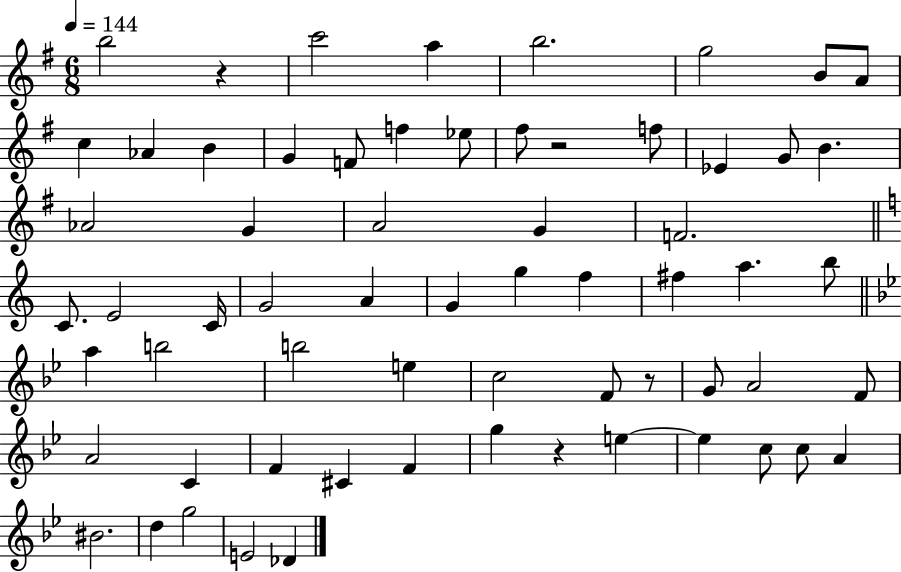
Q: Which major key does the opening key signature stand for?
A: G major